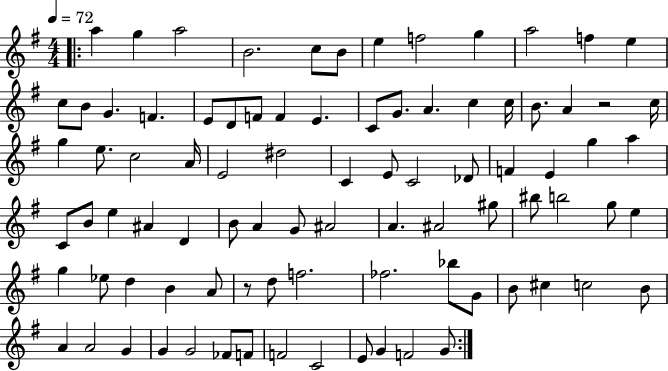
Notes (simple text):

A5/q G5/q A5/h B4/h. C5/e B4/e E5/q F5/h G5/q A5/h F5/q E5/q C5/e B4/e G4/q. F4/q. E4/e D4/e F4/e F4/q E4/q. C4/e G4/e. A4/q. C5/q C5/s B4/e. A4/q R/h C5/s G5/q E5/e. C5/h A4/s E4/h D#5/h C4/q E4/e C4/h Db4/e F4/q E4/q G5/q A5/q C4/e B4/e E5/q A#4/q D4/q B4/e A4/q G4/e A#4/h A4/q. A#4/h G#5/e B#5/e B5/h G5/e E5/q G5/q Eb5/e D5/q B4/q A4/e R/e D5/e F5/h. Fb5/h. Bb5/e G4/e B4/e C#5/q C5/h B4/e A4/q A4/h G4/q G4/q G4/h Fb4/e F4/e F4/h C4/h E4/e G4/q F4/h G4/e